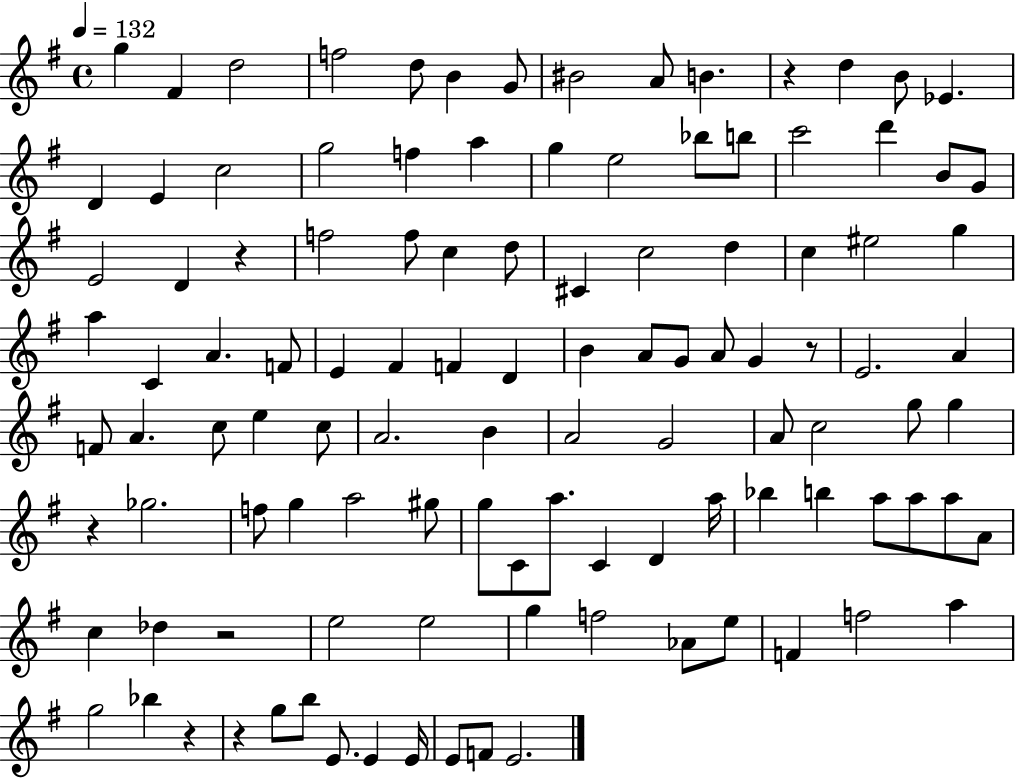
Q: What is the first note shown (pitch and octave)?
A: G5